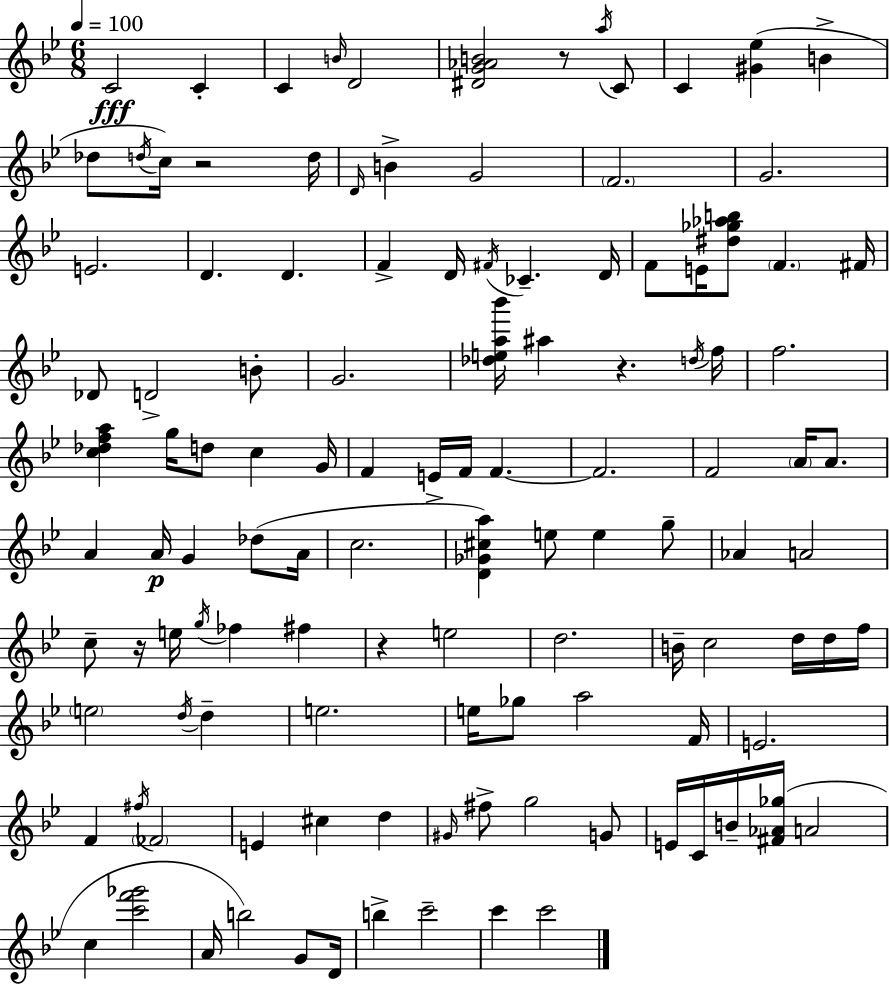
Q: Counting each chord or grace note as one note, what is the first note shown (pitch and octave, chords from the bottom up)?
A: C4